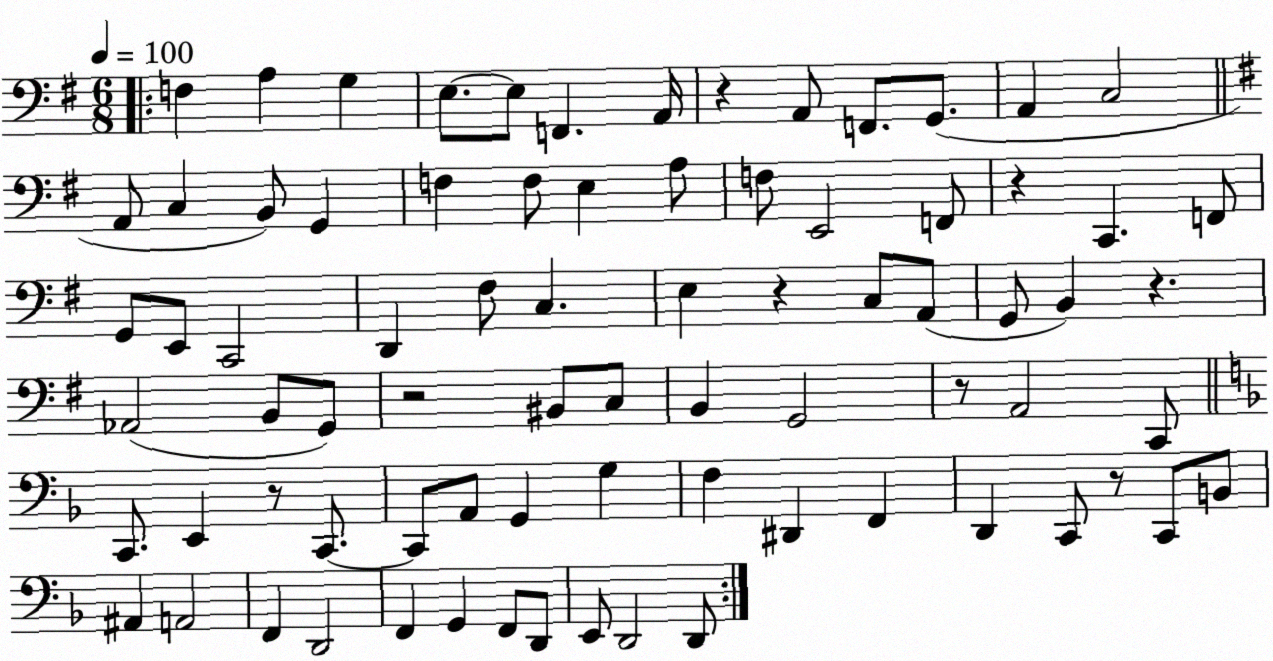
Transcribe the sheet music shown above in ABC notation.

X:1
T:
M:6/8
L:1/8
Q:1/4=100
K:G clef=bass
|: =F,2 A,2 G,2 | E,3/2- E, =F,,3 A,,/2 | z2 A,, =F,,3/2 (G,,3/2 | A,,2 C,4 ||
K:Em clef=bass
A,, C,2 B,,) G,,2 | =F,2 =F, E,2 A, | =F, E,,4 =F,, | z2 C,,3 =F,, |
G,, E,, C,,4 | D,,2 F, C,3 | E,2 z2 C, (A,, | G,, B,,2) z3 |
(_A,,4 B,, G,,) | z4 ^B,, C, | B,,2 G,,4 | z A,,4 C,, ||
K:Dm clef=bass
C,,3/2 E,,2 z C,,3/2- | C,, A,, G,,2 G,2 | F,2 ^D,,2 F,,2 | D,,2 C,, z C,, =B,, |
^A,,2 =A,,4 | F,,2 D,,4 | F,,2 G,,2 F,, D,, | E,, D,,4 D,, :|